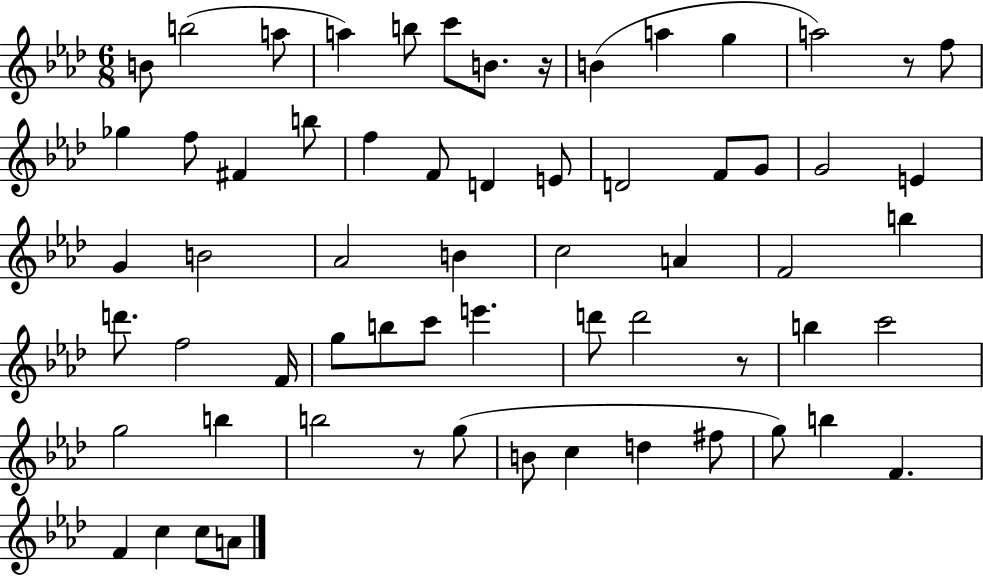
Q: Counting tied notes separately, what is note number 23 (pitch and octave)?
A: G4